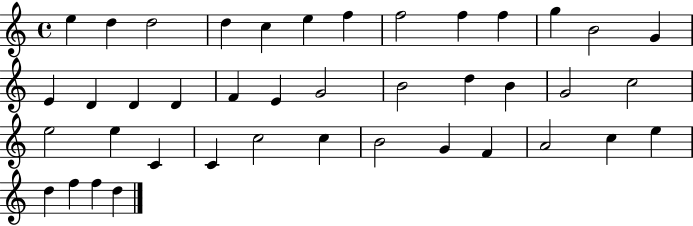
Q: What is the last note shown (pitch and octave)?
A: D5